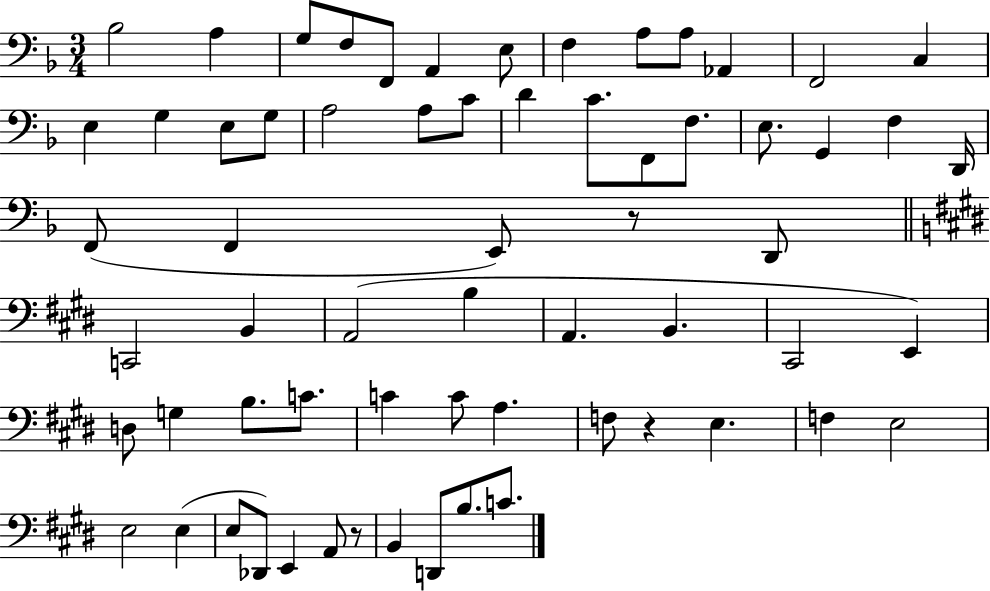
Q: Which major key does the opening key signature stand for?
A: F major